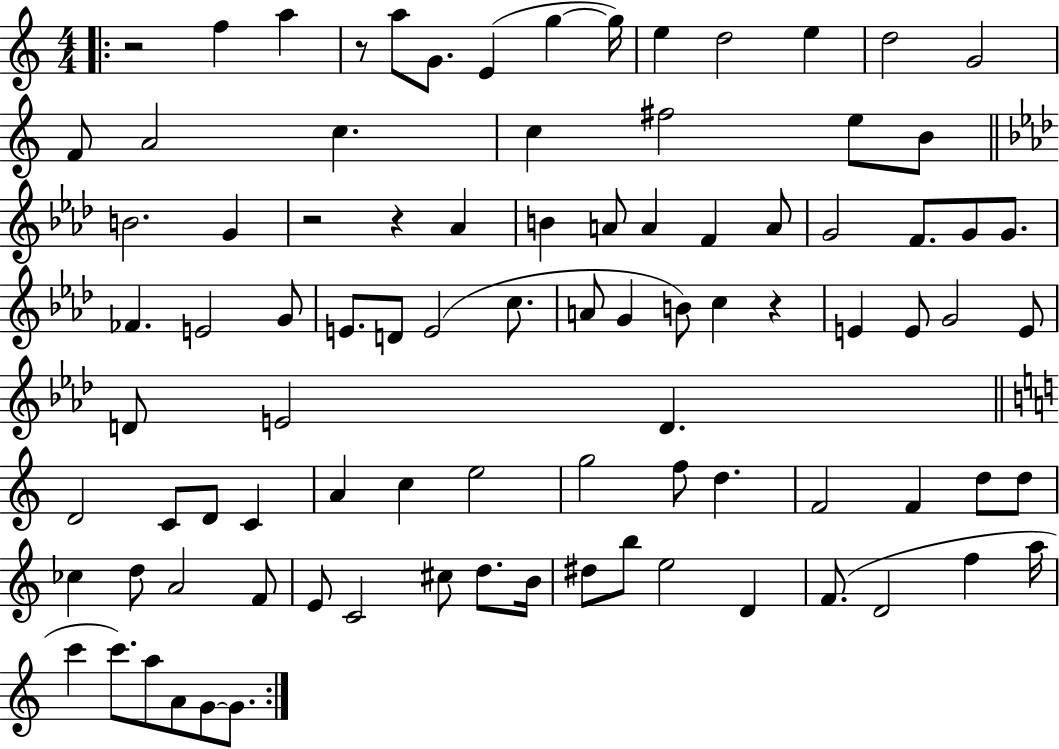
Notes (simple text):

R/h F5/q A5/q R/e A5/e G4/e. E4/q G5/q G5/s E5/q D5/h E5/q D5/h G4/h F4/e A4/h C5/q. C5/q F#5/h E5/e B4/e B4/h. G4/q R/h R/q Ab4/q B4/q A4/e A4/q F4/q A4/e G4/h F4/e. G4/e G4/e. Fb4/q. E4/h G4/e E4/e. D4/e E4/h C5/e. A4/e G4/q B4/e C5/q R/q E4/q E4/e G4/h E4/e D4/e E4/h D4/q. D4/h C4/e D4/e C4/q A4/q C5/q E5/h G5/h F5/e D5/q. F4/h F4/q D5/e D5/e Cb5/q D5/e A4/h F4/e E4/e C4/h C#5/e D5/e. B4/s D#5/e B5/e E5/h D4/q F4/e. D4/h F5/q A5/s C6/q C6/e. A5/e A4/e G4/e G4/e.